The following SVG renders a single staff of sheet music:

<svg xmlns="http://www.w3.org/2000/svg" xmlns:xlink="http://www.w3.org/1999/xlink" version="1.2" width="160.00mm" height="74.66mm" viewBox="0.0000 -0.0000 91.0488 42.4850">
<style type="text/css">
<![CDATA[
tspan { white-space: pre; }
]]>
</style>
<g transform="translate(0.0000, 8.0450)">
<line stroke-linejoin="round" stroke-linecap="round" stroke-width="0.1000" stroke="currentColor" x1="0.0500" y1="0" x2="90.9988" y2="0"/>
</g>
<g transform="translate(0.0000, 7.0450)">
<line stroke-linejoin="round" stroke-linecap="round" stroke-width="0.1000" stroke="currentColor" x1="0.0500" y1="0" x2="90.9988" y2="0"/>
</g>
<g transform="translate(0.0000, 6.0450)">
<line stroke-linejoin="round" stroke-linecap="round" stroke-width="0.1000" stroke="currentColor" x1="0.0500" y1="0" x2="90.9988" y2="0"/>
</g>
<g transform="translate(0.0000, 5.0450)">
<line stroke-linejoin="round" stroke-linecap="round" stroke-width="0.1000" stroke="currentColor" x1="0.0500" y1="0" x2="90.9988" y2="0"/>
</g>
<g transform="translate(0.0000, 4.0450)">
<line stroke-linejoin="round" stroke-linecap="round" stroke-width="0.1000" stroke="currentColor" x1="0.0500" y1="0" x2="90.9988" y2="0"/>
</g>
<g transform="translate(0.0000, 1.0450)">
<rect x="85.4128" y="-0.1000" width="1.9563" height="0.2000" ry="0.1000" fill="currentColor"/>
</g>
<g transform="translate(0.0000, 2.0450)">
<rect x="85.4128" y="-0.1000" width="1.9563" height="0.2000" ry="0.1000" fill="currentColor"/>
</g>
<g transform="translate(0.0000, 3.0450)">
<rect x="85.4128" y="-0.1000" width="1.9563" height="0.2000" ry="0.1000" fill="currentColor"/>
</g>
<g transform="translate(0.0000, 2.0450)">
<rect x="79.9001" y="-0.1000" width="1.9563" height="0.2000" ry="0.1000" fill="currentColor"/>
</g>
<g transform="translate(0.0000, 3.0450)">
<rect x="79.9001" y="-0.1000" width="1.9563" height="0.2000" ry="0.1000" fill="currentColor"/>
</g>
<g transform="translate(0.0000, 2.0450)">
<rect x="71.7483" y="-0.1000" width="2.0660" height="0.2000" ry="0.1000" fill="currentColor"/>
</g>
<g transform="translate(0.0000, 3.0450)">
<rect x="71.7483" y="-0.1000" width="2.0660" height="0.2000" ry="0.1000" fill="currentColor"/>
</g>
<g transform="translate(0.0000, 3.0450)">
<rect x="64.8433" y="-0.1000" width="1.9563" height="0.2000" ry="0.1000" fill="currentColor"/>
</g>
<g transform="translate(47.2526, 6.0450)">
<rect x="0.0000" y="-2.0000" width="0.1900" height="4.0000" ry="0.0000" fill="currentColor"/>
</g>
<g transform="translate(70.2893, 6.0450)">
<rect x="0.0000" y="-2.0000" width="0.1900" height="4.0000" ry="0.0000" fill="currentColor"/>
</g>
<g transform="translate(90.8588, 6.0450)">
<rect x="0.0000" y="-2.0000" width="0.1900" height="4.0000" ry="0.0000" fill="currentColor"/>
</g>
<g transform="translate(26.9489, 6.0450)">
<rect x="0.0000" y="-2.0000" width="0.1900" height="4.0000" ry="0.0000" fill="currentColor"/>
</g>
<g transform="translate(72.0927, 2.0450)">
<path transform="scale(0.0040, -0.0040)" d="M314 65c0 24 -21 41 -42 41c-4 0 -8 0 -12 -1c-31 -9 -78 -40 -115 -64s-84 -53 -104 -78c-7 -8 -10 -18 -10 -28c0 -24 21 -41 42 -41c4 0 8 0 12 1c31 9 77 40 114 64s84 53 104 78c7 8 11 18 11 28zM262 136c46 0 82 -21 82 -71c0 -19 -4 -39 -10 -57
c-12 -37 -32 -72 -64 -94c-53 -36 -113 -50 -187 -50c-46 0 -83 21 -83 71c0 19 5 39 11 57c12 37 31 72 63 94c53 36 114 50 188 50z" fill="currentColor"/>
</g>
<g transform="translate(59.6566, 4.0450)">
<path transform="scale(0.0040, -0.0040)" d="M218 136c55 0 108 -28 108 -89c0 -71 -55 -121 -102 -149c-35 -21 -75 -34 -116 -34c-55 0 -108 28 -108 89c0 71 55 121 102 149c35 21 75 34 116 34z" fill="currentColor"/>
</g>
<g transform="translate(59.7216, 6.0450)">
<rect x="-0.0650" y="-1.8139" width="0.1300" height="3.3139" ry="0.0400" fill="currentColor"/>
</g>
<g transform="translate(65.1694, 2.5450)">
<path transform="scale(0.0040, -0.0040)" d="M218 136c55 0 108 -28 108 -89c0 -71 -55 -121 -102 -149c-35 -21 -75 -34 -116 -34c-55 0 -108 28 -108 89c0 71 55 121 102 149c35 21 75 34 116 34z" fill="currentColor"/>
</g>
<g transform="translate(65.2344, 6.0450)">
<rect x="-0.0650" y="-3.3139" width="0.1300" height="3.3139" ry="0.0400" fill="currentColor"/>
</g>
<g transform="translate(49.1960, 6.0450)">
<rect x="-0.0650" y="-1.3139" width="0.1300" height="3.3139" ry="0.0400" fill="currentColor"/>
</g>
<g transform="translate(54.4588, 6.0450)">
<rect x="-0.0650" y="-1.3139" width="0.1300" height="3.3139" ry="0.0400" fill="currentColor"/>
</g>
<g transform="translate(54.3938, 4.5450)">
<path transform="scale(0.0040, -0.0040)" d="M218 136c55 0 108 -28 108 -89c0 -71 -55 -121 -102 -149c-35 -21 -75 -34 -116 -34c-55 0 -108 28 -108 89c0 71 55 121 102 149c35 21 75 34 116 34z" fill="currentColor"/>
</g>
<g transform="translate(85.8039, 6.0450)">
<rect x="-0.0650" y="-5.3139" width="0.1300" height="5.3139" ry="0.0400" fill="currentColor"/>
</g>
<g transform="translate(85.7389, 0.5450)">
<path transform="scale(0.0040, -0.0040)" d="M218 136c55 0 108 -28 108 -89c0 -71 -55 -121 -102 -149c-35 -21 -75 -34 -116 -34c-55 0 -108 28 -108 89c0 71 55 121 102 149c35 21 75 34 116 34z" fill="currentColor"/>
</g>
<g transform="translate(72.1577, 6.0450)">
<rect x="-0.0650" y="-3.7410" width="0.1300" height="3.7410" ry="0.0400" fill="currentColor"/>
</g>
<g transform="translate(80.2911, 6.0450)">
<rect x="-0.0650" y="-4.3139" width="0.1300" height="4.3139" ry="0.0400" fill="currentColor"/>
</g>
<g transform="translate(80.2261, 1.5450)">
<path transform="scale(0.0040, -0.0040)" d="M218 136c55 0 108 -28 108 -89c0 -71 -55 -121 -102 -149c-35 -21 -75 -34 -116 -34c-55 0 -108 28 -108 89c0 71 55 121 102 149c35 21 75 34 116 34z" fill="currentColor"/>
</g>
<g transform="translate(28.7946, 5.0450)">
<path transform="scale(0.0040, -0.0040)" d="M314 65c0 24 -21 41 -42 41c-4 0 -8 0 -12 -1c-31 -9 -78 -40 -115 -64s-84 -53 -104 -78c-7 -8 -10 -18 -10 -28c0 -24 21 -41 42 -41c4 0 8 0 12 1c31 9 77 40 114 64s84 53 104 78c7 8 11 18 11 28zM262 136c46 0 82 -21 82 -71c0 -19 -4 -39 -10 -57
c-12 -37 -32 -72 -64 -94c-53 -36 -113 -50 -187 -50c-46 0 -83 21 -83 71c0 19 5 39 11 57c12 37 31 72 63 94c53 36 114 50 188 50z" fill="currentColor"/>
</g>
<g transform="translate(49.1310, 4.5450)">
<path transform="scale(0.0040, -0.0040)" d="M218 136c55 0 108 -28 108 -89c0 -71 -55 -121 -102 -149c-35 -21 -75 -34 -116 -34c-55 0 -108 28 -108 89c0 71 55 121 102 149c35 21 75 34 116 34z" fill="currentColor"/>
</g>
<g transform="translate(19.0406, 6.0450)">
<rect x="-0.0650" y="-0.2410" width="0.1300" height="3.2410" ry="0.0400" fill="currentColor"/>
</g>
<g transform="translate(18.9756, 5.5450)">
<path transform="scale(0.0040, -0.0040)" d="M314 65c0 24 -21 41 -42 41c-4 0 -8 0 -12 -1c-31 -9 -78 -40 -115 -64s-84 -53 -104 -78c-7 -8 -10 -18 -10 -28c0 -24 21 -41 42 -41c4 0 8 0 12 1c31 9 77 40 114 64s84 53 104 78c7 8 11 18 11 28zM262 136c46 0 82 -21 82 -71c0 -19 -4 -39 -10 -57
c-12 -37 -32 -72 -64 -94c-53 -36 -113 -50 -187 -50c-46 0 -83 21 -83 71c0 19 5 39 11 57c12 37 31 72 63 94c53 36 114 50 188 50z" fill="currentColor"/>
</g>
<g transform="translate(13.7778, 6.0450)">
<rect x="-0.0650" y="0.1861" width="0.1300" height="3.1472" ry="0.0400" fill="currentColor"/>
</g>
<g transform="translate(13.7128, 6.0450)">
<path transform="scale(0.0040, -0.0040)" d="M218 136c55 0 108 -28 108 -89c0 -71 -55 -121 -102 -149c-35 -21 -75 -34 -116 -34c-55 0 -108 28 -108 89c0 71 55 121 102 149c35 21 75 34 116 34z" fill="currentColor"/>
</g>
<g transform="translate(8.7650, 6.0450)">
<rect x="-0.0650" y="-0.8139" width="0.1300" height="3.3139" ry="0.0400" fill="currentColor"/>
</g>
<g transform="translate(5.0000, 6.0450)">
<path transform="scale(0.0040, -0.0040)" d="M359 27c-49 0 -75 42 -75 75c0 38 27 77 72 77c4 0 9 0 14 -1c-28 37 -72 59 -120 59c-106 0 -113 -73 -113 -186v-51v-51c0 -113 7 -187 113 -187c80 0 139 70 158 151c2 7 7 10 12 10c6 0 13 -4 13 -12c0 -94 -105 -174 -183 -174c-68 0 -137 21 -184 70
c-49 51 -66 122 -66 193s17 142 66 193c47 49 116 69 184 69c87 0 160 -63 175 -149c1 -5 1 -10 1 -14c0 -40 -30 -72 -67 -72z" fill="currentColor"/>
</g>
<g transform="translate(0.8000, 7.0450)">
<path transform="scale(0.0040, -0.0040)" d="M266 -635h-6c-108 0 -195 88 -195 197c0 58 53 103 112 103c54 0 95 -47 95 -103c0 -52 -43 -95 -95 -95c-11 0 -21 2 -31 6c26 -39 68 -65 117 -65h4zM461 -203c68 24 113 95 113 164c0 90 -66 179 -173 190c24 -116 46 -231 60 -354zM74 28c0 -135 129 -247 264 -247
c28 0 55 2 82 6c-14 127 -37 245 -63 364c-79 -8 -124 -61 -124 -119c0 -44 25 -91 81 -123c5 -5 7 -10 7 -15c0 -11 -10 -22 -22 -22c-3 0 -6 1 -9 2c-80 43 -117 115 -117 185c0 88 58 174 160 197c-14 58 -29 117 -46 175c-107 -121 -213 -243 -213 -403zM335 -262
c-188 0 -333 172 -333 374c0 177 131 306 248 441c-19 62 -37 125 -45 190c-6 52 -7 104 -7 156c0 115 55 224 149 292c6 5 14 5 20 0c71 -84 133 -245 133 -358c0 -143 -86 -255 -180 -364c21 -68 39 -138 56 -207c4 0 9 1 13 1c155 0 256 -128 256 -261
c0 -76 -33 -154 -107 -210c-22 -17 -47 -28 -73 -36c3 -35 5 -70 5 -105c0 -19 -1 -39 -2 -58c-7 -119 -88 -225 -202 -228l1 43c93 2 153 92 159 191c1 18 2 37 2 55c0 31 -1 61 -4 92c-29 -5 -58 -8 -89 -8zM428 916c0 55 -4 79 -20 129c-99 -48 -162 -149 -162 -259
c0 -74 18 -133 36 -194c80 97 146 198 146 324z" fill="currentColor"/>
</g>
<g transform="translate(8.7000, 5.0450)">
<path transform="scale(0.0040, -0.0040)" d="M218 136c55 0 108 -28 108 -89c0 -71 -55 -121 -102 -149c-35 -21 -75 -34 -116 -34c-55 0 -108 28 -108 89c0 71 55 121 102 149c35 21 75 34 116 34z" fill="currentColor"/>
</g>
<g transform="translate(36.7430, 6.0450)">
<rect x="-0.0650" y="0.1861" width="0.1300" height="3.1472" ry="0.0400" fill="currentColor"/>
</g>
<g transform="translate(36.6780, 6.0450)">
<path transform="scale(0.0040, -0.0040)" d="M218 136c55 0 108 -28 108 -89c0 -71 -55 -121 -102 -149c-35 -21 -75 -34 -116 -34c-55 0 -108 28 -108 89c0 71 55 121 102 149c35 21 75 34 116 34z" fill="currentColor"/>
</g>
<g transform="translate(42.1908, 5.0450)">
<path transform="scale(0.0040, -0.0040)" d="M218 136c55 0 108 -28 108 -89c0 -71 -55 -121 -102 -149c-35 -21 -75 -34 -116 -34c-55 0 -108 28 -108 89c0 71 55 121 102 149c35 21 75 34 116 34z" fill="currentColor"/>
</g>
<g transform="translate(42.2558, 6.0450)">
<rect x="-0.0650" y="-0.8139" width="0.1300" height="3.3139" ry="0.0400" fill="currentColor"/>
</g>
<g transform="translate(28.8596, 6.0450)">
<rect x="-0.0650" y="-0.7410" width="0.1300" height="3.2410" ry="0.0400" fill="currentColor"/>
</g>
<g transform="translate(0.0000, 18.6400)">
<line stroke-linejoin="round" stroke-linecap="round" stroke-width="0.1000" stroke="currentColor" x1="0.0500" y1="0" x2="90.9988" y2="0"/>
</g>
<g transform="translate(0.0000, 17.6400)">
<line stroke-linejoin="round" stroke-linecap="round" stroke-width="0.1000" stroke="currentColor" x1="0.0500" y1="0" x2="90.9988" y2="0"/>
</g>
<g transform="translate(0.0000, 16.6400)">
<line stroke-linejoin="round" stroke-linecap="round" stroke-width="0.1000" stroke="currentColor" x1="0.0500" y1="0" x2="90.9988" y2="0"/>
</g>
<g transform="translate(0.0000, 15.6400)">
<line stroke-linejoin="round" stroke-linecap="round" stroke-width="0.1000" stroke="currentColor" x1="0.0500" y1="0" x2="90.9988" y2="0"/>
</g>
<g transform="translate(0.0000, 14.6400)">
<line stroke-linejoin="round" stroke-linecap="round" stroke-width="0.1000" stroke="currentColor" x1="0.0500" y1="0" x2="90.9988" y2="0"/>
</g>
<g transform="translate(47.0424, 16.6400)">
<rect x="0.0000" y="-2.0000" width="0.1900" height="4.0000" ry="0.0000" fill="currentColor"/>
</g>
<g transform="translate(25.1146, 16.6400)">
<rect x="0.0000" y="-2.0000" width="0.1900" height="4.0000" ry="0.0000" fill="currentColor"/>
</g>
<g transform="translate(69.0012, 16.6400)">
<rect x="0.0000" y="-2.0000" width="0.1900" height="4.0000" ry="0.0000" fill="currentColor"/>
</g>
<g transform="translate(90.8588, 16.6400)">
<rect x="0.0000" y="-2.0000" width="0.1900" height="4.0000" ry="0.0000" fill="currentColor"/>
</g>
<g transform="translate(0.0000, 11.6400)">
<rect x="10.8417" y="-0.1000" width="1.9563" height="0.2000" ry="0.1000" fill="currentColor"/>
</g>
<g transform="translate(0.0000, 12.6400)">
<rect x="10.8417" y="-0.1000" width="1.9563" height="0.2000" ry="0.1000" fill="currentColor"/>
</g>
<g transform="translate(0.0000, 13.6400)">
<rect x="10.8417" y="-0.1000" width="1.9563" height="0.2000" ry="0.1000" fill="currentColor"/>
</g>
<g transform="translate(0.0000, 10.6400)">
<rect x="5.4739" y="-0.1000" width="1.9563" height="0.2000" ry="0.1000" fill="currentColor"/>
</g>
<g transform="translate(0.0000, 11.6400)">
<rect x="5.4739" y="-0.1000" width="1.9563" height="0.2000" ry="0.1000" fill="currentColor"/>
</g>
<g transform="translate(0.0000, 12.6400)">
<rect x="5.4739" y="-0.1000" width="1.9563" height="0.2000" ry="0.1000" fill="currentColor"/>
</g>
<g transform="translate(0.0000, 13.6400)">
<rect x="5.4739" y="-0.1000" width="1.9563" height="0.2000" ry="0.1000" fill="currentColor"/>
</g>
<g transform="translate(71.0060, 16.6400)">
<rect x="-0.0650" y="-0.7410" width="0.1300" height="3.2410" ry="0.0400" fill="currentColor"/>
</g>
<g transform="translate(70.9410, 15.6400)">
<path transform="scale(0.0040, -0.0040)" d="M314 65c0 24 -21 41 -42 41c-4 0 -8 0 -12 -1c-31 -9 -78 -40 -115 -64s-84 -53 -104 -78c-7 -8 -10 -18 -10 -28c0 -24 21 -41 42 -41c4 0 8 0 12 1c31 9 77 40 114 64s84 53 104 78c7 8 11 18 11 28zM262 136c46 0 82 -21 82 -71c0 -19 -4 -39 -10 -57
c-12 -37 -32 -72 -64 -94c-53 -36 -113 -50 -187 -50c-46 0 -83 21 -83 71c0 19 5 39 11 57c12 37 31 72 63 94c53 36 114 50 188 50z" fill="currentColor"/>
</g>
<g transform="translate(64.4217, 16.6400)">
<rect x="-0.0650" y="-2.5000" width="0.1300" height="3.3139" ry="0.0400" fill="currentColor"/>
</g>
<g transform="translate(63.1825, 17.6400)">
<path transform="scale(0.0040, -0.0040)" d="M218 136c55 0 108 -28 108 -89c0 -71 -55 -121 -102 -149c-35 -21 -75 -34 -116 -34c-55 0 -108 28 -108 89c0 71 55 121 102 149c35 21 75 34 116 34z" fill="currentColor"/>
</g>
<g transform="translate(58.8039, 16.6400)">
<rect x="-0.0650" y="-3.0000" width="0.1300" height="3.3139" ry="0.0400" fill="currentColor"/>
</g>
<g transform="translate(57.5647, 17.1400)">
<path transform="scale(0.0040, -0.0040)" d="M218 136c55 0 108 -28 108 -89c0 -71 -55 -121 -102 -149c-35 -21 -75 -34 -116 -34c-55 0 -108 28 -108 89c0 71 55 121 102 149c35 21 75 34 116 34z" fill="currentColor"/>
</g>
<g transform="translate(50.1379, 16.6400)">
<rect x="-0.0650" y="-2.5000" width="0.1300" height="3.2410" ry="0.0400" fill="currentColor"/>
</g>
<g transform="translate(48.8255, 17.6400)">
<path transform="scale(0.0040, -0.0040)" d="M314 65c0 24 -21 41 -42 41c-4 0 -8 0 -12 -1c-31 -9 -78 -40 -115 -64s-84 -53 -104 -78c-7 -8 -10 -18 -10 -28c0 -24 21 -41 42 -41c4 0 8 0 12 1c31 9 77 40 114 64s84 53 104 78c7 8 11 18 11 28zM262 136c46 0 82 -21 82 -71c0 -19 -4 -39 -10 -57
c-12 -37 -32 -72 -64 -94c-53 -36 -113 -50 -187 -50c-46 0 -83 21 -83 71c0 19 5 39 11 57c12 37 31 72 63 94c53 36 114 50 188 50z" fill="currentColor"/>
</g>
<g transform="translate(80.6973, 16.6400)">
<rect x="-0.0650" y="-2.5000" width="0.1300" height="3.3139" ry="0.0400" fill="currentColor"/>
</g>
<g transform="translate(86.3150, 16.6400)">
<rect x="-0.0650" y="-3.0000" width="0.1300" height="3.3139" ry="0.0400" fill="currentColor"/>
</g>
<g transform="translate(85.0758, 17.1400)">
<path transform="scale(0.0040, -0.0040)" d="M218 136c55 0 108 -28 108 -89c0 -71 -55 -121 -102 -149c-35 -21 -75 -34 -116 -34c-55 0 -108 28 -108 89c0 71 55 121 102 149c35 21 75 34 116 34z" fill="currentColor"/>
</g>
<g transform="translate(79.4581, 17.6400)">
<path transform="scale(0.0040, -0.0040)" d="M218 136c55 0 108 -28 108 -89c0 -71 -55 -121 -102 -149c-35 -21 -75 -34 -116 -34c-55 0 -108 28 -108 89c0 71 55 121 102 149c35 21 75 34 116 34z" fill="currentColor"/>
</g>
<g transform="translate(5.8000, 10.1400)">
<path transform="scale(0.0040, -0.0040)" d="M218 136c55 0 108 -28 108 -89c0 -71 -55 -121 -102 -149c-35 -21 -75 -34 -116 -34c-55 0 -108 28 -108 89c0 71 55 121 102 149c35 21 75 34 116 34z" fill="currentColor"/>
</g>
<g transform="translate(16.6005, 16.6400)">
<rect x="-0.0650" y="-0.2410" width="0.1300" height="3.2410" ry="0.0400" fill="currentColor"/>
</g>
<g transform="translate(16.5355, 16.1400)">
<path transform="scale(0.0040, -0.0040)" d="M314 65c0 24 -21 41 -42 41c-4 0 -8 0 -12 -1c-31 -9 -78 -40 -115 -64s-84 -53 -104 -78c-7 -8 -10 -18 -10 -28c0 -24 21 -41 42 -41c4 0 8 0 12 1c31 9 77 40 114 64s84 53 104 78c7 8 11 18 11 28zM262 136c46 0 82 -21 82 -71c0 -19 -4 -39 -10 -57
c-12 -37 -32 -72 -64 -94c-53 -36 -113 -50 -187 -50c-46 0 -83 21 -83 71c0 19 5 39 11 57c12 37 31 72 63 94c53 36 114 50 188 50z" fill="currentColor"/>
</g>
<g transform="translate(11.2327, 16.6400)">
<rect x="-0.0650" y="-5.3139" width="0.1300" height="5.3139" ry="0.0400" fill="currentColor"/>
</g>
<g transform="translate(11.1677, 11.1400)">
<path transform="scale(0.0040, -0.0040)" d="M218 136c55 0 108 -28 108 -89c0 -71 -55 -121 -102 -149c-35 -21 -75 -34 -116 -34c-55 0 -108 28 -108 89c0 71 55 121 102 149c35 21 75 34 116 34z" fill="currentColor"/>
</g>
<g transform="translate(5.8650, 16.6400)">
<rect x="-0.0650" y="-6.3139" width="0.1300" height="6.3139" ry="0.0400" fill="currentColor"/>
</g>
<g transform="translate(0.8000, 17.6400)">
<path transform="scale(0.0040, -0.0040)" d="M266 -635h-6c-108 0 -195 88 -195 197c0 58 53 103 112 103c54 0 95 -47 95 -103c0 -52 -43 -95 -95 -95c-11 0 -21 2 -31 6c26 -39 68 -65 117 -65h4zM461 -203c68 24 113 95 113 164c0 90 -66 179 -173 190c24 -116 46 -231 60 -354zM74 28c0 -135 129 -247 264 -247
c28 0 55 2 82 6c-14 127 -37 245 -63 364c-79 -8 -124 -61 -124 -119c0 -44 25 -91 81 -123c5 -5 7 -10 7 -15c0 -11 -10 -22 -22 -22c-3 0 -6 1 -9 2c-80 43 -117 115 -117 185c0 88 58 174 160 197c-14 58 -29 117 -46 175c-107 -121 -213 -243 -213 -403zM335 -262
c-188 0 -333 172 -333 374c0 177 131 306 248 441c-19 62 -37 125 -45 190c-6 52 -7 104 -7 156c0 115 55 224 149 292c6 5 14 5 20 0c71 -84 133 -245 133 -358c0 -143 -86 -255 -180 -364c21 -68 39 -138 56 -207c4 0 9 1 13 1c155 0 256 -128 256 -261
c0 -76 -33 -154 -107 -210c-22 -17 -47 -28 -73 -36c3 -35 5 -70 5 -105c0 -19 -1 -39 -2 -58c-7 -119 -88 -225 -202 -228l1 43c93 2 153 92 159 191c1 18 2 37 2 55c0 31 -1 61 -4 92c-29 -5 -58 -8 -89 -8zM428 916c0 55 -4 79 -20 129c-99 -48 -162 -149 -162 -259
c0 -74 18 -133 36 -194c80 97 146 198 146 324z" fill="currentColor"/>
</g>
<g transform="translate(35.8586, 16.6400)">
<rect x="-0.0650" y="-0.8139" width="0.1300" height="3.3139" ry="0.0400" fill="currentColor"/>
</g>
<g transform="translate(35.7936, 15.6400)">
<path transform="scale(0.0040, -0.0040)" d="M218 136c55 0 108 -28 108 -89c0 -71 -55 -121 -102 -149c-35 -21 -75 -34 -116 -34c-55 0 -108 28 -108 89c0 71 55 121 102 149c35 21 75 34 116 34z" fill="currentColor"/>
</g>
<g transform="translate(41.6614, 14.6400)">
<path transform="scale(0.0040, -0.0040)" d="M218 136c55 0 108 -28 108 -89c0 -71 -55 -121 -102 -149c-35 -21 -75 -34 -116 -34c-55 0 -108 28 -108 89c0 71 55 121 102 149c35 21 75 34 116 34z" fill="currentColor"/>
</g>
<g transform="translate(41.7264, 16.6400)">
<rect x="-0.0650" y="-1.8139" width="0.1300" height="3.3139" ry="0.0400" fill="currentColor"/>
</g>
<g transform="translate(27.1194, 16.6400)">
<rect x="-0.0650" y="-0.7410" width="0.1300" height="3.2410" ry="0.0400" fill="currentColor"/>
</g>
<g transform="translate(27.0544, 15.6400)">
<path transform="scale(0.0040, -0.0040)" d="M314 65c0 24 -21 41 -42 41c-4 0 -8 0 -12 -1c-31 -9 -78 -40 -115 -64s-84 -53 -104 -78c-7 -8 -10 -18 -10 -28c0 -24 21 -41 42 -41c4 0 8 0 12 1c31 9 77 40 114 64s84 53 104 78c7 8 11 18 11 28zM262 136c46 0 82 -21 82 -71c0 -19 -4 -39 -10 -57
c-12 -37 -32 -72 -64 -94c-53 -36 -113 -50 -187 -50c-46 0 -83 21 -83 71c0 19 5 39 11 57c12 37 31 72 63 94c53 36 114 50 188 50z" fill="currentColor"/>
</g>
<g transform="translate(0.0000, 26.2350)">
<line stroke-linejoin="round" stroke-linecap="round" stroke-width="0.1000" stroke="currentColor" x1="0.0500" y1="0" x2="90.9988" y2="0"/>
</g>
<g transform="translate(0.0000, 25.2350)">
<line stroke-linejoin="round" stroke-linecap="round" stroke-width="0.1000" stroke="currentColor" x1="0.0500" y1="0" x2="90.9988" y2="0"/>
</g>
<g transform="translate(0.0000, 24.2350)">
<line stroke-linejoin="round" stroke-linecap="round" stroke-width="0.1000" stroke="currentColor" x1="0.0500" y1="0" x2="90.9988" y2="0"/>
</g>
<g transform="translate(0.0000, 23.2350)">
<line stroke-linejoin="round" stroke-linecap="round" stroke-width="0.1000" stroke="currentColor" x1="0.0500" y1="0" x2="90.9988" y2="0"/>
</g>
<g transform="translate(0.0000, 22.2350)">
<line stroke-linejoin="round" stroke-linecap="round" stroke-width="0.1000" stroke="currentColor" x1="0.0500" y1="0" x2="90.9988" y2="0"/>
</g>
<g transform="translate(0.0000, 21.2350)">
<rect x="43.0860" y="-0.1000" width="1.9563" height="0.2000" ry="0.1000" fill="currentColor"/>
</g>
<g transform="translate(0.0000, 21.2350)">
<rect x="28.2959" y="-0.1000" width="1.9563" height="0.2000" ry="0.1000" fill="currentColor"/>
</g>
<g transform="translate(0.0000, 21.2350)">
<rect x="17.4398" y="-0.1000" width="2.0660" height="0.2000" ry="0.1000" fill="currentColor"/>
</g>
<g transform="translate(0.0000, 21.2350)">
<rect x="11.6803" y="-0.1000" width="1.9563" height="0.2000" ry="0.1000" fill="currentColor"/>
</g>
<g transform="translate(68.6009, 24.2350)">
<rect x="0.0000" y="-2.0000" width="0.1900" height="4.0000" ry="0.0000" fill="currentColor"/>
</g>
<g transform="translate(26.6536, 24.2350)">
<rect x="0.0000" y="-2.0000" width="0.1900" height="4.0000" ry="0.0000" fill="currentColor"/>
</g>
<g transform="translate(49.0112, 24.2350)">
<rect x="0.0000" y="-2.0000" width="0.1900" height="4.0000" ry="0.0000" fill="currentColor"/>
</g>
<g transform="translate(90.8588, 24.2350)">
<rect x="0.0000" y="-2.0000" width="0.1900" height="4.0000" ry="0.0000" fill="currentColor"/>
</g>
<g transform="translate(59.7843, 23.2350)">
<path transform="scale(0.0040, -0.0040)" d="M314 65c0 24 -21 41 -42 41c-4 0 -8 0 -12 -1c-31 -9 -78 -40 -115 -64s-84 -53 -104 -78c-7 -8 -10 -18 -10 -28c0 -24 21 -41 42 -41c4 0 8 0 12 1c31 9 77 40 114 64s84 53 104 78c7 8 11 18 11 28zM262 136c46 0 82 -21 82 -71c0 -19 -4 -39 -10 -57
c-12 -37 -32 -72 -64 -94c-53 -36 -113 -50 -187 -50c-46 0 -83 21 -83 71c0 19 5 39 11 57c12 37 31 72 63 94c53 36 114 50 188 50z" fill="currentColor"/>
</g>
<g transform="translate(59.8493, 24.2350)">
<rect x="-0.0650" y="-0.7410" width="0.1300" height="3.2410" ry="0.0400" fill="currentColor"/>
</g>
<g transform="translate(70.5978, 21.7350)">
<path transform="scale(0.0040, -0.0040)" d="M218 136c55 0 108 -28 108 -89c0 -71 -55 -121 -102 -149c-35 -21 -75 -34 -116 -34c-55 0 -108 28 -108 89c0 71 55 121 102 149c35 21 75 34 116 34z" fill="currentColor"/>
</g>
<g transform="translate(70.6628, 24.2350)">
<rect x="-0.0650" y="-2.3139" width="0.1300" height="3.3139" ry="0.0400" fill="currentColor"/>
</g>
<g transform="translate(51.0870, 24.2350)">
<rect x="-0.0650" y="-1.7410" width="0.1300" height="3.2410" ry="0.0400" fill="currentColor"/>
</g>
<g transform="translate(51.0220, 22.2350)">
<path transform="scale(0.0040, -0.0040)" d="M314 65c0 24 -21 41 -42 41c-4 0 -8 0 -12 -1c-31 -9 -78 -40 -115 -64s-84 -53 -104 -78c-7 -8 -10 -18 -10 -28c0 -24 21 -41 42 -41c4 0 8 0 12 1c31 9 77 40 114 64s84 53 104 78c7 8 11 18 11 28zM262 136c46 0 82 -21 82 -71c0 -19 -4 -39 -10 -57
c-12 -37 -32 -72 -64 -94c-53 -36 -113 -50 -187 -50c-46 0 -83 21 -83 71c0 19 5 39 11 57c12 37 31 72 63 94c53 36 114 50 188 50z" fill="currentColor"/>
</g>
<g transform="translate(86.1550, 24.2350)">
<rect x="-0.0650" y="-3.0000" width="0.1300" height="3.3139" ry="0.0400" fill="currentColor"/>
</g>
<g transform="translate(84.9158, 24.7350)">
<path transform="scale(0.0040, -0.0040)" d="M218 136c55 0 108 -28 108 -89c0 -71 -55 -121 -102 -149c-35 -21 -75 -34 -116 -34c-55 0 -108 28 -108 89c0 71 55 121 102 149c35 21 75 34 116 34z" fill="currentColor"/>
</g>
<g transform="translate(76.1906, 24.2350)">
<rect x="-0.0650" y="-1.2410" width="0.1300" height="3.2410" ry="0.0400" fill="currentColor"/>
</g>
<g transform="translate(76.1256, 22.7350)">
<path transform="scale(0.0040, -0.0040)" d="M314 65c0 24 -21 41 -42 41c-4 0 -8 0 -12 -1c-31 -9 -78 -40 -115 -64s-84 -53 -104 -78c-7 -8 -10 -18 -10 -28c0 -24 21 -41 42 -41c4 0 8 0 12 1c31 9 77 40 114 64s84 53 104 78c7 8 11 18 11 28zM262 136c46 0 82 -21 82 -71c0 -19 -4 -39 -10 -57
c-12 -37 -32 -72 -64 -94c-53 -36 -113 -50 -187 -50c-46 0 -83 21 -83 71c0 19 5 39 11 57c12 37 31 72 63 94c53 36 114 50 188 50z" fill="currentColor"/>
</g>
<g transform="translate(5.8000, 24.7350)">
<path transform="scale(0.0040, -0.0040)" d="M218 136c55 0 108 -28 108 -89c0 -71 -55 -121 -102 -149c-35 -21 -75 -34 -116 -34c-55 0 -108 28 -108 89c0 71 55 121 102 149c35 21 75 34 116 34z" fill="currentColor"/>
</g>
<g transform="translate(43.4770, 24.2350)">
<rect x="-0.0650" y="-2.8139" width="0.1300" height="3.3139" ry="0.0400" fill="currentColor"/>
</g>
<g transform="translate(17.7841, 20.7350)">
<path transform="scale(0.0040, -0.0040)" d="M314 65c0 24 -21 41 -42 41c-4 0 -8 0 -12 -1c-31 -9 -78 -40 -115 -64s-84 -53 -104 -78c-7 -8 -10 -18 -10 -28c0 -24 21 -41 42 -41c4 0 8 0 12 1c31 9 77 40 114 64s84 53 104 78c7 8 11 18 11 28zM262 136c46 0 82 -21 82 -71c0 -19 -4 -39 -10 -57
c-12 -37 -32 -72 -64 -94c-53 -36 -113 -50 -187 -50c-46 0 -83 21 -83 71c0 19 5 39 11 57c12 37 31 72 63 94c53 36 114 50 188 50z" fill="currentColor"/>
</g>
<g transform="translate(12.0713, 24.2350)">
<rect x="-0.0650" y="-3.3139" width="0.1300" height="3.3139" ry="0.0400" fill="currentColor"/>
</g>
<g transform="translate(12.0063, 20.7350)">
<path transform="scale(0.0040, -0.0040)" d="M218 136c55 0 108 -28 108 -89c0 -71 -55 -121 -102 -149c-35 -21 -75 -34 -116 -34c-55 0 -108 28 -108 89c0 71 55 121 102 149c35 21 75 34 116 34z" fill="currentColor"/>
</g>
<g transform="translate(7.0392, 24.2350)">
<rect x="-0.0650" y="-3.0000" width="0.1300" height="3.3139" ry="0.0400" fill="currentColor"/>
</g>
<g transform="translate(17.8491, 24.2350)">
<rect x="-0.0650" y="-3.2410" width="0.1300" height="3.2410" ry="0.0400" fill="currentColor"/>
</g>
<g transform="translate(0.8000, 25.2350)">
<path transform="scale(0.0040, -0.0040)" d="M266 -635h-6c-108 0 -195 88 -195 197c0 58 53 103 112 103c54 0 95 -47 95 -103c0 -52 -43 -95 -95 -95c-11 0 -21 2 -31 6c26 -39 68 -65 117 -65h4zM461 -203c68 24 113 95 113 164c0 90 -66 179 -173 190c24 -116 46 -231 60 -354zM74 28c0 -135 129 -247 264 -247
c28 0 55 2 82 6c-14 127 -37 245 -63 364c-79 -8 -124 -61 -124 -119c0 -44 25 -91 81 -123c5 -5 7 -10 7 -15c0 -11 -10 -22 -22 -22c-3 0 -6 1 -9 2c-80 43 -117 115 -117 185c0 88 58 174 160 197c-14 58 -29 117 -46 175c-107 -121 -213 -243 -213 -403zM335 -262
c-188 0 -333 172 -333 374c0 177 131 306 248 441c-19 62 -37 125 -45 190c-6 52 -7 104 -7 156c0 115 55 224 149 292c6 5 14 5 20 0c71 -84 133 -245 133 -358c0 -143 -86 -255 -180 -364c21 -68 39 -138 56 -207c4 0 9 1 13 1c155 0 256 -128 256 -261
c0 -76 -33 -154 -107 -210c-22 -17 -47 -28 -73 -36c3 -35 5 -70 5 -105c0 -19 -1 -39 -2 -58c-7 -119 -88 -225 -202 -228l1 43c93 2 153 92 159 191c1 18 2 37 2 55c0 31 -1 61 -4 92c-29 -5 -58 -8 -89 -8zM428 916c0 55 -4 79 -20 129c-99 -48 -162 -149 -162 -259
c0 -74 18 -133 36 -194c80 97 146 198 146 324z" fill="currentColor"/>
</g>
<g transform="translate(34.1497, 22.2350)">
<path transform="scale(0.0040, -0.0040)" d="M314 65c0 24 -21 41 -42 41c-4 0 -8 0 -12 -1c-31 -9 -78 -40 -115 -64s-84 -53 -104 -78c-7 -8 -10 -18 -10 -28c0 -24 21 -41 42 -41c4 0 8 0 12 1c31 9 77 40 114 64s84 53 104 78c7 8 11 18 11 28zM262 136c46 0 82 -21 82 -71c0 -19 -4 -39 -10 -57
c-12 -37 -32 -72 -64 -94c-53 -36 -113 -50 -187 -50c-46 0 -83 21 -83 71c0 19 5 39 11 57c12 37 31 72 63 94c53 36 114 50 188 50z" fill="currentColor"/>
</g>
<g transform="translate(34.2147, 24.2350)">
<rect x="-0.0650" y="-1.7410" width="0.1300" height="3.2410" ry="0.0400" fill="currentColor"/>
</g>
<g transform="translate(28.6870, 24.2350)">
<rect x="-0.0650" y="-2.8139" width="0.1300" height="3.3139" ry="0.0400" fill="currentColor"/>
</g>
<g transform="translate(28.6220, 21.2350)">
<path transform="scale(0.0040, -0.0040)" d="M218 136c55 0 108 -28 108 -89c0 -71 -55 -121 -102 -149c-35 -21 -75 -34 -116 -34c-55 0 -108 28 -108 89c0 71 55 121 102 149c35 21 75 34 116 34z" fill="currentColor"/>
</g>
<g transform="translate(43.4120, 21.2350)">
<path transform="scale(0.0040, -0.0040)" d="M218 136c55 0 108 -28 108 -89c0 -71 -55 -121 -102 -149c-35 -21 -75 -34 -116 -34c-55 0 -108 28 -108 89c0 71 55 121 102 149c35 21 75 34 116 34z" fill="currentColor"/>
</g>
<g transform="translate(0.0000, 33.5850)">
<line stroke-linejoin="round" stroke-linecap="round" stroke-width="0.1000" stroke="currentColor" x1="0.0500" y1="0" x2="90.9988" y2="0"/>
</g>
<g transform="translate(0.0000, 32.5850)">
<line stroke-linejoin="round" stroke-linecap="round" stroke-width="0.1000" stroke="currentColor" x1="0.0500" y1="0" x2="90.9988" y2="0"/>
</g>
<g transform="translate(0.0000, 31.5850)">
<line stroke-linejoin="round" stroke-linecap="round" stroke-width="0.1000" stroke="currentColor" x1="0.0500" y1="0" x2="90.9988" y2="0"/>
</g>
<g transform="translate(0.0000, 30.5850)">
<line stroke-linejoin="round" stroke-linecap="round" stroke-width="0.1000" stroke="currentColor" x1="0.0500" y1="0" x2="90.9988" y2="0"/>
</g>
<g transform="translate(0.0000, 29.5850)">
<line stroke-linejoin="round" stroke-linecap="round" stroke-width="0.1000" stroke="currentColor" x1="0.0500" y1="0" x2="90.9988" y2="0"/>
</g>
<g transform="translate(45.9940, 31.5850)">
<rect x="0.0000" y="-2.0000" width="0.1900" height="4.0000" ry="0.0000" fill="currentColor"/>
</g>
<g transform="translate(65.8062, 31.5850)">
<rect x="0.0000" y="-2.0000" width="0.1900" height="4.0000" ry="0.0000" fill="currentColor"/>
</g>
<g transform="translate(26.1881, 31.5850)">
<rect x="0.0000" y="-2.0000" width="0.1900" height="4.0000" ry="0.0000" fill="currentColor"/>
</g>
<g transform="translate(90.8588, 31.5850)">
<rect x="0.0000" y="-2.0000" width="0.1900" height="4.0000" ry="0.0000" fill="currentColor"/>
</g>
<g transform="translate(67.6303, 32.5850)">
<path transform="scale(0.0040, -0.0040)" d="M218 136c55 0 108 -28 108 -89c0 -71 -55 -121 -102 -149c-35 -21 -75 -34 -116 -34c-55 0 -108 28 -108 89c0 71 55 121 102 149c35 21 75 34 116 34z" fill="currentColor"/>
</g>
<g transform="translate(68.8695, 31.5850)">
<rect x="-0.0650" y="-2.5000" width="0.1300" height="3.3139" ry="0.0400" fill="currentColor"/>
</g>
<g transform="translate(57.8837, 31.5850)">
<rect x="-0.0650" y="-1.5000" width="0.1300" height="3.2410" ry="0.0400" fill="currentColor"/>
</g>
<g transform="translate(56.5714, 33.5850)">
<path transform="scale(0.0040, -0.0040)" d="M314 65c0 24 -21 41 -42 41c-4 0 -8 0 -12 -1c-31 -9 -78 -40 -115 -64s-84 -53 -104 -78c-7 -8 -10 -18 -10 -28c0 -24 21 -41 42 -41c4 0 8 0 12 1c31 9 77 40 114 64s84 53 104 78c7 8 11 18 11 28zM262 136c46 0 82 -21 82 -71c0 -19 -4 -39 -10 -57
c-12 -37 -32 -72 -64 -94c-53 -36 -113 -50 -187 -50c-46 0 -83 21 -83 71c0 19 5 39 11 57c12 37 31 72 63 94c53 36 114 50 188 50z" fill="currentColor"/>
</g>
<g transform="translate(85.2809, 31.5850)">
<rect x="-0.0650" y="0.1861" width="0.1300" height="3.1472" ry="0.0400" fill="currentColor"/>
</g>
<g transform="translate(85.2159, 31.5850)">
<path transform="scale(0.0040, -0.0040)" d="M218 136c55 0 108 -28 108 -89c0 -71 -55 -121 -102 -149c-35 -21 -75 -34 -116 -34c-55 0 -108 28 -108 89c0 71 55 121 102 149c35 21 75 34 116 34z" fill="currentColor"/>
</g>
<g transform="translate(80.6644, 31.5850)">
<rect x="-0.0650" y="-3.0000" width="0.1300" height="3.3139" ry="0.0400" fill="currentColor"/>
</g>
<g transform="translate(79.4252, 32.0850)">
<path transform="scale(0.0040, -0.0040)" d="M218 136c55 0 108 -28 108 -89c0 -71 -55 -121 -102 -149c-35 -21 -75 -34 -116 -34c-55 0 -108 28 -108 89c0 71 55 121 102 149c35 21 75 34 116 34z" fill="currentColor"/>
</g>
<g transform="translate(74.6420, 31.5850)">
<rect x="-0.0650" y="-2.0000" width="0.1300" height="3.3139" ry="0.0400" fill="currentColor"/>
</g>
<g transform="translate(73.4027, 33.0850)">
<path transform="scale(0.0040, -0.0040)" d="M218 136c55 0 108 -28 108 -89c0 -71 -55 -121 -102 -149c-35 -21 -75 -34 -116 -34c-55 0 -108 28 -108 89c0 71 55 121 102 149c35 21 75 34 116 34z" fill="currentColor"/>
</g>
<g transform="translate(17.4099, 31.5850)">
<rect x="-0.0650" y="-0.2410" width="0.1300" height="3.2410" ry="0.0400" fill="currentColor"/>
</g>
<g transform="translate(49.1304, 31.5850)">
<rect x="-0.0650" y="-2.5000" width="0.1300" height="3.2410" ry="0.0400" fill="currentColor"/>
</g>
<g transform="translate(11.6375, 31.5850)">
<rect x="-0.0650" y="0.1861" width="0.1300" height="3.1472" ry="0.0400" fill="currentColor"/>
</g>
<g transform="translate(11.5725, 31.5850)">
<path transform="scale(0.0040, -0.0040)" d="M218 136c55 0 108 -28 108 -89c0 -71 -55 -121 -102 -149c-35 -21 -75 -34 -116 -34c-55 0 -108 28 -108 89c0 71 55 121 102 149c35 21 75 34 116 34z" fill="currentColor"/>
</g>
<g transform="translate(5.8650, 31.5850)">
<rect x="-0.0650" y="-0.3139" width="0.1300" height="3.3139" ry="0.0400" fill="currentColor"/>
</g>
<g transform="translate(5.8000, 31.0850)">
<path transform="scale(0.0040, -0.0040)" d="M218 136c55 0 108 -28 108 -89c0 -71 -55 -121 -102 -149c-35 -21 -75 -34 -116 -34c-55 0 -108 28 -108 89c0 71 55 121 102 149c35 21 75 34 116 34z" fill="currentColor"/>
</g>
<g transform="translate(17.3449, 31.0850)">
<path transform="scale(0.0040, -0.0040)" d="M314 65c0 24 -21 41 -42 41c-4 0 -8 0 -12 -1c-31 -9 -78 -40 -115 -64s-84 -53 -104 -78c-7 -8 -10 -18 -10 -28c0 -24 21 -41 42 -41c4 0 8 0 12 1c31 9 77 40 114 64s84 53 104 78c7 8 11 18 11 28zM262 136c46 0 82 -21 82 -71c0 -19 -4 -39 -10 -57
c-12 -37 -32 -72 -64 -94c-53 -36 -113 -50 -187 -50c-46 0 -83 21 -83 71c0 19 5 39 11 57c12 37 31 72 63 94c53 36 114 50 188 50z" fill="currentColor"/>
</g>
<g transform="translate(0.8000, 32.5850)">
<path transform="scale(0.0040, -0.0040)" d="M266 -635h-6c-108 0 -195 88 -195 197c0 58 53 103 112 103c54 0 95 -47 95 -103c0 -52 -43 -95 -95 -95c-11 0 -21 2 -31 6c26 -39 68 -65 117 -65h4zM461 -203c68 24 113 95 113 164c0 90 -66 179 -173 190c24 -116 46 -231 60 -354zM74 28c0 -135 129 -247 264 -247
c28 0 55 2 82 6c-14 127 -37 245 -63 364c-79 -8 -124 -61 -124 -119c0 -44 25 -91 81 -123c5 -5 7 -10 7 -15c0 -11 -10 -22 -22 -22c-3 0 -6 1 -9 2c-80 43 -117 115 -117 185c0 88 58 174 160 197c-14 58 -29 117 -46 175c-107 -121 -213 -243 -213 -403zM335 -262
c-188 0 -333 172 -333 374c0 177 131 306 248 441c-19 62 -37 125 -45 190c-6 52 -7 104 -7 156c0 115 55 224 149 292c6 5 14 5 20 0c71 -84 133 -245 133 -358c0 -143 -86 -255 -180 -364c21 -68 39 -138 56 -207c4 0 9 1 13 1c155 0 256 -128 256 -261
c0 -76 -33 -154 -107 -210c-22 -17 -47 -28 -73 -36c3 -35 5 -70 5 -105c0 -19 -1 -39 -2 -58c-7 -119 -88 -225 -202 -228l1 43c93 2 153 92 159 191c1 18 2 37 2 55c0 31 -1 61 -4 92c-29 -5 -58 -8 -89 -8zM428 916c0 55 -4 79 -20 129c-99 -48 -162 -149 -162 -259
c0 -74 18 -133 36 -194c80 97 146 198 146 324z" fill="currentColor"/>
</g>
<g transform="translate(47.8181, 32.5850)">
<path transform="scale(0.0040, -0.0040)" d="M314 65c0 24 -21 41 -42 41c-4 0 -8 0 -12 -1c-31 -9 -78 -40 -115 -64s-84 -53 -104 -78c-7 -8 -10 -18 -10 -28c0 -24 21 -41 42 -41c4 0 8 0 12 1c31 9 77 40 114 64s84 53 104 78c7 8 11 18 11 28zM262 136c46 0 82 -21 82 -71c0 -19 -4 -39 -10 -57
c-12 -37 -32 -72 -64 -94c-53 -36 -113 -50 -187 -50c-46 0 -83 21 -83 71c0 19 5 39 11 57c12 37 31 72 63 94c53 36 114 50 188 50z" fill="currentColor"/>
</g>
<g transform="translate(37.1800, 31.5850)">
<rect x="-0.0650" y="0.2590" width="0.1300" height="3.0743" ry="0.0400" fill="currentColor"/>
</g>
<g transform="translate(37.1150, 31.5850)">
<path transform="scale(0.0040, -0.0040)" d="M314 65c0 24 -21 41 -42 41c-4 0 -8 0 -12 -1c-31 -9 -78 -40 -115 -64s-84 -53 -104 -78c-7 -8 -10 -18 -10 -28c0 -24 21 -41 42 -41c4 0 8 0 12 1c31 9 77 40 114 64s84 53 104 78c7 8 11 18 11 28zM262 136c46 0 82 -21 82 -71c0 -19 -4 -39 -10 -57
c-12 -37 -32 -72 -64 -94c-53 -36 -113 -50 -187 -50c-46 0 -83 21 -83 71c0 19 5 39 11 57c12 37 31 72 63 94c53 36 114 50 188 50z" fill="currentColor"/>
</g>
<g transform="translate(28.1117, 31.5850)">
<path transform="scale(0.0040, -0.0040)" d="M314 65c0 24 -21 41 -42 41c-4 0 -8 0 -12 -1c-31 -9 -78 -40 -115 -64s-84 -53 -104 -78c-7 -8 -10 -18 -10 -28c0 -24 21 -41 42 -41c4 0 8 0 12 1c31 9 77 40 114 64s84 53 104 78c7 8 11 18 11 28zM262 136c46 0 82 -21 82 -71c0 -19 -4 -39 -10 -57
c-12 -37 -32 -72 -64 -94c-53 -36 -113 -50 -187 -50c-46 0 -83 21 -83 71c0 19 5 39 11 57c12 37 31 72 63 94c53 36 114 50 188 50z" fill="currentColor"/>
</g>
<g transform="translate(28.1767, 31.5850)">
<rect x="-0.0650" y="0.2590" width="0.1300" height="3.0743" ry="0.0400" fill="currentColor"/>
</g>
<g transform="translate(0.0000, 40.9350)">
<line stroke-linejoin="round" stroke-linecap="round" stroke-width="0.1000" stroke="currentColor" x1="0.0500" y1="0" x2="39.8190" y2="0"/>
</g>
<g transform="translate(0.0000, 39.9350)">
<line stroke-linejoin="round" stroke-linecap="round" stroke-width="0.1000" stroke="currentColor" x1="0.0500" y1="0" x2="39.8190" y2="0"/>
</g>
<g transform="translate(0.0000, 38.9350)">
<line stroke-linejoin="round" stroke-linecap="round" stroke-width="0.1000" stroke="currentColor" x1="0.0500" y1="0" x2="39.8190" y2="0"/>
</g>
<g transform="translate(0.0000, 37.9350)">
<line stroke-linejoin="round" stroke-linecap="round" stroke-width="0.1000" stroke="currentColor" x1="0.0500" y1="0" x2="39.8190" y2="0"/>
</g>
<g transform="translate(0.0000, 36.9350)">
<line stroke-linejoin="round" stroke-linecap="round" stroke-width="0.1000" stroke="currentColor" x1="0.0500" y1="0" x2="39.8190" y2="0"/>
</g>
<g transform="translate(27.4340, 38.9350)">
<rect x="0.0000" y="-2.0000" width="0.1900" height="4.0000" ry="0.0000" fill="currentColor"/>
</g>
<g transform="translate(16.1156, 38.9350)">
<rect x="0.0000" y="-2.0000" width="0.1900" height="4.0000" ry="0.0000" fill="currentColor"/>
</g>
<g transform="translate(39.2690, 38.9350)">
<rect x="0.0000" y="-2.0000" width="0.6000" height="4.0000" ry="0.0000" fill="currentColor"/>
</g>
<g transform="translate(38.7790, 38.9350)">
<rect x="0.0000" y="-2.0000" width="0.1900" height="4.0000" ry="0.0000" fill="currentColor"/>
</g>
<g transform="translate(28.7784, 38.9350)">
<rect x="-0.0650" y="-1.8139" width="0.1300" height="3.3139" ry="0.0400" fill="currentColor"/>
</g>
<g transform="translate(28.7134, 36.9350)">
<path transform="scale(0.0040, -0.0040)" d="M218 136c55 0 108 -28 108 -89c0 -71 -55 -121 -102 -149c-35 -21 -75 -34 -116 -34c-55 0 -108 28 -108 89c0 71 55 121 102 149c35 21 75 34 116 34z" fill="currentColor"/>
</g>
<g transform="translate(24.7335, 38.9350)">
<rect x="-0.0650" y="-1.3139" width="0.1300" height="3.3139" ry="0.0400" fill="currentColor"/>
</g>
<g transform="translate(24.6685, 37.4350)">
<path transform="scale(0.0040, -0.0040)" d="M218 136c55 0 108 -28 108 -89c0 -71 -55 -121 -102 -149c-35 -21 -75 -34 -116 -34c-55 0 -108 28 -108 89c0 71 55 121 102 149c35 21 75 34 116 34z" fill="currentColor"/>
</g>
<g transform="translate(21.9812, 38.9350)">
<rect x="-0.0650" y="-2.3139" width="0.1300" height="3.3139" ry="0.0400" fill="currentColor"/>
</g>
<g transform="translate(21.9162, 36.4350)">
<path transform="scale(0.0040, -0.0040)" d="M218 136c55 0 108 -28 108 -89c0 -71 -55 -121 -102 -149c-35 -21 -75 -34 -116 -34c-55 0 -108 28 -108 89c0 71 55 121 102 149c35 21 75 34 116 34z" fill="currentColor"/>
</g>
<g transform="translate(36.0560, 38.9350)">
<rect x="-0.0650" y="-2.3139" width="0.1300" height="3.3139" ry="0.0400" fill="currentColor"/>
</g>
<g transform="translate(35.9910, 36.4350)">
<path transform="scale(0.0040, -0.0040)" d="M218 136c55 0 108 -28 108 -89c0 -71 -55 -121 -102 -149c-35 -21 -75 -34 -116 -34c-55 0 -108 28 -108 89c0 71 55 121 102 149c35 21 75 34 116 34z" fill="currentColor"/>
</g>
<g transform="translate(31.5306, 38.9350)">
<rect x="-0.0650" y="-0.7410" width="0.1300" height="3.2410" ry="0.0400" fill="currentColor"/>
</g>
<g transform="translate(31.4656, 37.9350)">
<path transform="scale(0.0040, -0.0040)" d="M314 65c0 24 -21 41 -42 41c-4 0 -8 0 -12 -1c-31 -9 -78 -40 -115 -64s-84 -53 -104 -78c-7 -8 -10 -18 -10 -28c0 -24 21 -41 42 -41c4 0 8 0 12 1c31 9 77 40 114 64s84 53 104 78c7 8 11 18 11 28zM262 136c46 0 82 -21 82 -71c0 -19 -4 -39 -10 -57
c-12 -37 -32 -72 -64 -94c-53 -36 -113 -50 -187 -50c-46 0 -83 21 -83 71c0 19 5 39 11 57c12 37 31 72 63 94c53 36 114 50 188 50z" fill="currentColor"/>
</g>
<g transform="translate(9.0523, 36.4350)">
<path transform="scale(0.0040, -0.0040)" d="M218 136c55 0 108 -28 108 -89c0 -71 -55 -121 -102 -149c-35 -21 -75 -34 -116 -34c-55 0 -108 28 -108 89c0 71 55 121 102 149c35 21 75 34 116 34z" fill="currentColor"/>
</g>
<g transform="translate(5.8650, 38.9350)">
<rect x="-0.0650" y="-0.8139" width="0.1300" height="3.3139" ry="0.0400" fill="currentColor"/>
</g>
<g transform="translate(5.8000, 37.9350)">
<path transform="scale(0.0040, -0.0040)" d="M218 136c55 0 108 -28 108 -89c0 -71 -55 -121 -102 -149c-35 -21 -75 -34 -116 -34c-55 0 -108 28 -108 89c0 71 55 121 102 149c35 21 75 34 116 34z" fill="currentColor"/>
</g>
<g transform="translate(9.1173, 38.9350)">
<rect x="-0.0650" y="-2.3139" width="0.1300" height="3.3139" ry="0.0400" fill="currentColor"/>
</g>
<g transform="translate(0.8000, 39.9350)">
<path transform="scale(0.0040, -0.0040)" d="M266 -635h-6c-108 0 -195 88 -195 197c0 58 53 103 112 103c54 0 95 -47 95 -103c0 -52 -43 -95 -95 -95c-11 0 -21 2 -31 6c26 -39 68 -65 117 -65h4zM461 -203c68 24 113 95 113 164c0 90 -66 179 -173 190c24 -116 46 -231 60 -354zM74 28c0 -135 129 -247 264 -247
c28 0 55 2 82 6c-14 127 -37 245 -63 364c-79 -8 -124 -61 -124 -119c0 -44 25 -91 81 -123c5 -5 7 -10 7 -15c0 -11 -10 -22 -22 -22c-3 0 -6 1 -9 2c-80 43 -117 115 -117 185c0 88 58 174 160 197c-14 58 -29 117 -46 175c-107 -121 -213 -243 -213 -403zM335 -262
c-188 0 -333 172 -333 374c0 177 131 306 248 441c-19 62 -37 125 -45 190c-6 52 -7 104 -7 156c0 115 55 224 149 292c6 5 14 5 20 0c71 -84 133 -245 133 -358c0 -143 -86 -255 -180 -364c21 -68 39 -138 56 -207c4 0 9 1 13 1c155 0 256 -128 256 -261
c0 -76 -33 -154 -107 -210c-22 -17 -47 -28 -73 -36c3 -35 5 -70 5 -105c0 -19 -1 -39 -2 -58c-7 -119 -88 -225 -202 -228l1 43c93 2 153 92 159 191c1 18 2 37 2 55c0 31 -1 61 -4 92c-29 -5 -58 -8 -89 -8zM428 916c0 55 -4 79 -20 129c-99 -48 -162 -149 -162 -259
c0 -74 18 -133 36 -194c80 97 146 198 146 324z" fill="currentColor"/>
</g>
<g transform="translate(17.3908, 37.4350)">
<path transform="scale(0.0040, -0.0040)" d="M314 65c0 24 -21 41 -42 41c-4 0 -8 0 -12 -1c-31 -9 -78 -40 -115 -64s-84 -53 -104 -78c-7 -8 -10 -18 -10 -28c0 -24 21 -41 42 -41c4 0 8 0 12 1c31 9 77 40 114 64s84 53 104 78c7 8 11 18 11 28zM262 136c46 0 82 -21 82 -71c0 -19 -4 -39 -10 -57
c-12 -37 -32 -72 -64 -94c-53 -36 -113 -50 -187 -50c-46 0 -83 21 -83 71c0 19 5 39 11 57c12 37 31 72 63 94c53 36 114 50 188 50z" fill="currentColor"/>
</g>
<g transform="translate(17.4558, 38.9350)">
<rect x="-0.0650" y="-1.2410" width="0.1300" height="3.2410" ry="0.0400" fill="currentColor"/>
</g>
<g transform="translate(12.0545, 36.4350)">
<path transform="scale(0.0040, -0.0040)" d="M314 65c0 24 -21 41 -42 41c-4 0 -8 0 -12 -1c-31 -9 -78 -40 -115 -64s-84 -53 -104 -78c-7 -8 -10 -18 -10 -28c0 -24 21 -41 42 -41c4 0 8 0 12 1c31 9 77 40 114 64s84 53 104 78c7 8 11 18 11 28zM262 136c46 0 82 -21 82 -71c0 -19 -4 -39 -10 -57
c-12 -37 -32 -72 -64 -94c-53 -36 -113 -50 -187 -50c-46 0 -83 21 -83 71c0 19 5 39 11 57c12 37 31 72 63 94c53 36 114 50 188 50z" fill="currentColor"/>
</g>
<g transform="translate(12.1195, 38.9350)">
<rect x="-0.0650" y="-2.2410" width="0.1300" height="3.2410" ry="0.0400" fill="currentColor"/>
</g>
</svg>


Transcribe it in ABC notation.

X:1
T:
M:C
L:1/8
K:C
d2 B2 c4 | d4 B2 d2 | e2 e2 f2 b2 | c'4 d'2 f'2 |
a'2 f'2 c4 | d4 d2 f2 | G4 A2 G2 | d4 G2 A2 |
A2 b2 b4 | a2 f4 a2 | f4 d4 | g2 e4 A2 |
c2 B2 c4 | B4 B4 | G4 E4 | G2 F2 A2 B2 |
d2 g2 g4 | e4 g2 e2 | f2 d4 g2 |]